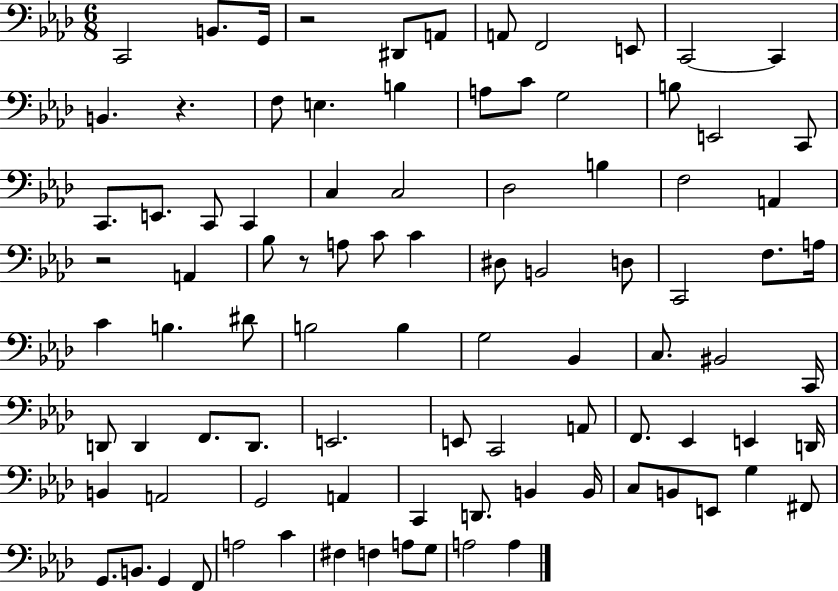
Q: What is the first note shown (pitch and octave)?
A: C2